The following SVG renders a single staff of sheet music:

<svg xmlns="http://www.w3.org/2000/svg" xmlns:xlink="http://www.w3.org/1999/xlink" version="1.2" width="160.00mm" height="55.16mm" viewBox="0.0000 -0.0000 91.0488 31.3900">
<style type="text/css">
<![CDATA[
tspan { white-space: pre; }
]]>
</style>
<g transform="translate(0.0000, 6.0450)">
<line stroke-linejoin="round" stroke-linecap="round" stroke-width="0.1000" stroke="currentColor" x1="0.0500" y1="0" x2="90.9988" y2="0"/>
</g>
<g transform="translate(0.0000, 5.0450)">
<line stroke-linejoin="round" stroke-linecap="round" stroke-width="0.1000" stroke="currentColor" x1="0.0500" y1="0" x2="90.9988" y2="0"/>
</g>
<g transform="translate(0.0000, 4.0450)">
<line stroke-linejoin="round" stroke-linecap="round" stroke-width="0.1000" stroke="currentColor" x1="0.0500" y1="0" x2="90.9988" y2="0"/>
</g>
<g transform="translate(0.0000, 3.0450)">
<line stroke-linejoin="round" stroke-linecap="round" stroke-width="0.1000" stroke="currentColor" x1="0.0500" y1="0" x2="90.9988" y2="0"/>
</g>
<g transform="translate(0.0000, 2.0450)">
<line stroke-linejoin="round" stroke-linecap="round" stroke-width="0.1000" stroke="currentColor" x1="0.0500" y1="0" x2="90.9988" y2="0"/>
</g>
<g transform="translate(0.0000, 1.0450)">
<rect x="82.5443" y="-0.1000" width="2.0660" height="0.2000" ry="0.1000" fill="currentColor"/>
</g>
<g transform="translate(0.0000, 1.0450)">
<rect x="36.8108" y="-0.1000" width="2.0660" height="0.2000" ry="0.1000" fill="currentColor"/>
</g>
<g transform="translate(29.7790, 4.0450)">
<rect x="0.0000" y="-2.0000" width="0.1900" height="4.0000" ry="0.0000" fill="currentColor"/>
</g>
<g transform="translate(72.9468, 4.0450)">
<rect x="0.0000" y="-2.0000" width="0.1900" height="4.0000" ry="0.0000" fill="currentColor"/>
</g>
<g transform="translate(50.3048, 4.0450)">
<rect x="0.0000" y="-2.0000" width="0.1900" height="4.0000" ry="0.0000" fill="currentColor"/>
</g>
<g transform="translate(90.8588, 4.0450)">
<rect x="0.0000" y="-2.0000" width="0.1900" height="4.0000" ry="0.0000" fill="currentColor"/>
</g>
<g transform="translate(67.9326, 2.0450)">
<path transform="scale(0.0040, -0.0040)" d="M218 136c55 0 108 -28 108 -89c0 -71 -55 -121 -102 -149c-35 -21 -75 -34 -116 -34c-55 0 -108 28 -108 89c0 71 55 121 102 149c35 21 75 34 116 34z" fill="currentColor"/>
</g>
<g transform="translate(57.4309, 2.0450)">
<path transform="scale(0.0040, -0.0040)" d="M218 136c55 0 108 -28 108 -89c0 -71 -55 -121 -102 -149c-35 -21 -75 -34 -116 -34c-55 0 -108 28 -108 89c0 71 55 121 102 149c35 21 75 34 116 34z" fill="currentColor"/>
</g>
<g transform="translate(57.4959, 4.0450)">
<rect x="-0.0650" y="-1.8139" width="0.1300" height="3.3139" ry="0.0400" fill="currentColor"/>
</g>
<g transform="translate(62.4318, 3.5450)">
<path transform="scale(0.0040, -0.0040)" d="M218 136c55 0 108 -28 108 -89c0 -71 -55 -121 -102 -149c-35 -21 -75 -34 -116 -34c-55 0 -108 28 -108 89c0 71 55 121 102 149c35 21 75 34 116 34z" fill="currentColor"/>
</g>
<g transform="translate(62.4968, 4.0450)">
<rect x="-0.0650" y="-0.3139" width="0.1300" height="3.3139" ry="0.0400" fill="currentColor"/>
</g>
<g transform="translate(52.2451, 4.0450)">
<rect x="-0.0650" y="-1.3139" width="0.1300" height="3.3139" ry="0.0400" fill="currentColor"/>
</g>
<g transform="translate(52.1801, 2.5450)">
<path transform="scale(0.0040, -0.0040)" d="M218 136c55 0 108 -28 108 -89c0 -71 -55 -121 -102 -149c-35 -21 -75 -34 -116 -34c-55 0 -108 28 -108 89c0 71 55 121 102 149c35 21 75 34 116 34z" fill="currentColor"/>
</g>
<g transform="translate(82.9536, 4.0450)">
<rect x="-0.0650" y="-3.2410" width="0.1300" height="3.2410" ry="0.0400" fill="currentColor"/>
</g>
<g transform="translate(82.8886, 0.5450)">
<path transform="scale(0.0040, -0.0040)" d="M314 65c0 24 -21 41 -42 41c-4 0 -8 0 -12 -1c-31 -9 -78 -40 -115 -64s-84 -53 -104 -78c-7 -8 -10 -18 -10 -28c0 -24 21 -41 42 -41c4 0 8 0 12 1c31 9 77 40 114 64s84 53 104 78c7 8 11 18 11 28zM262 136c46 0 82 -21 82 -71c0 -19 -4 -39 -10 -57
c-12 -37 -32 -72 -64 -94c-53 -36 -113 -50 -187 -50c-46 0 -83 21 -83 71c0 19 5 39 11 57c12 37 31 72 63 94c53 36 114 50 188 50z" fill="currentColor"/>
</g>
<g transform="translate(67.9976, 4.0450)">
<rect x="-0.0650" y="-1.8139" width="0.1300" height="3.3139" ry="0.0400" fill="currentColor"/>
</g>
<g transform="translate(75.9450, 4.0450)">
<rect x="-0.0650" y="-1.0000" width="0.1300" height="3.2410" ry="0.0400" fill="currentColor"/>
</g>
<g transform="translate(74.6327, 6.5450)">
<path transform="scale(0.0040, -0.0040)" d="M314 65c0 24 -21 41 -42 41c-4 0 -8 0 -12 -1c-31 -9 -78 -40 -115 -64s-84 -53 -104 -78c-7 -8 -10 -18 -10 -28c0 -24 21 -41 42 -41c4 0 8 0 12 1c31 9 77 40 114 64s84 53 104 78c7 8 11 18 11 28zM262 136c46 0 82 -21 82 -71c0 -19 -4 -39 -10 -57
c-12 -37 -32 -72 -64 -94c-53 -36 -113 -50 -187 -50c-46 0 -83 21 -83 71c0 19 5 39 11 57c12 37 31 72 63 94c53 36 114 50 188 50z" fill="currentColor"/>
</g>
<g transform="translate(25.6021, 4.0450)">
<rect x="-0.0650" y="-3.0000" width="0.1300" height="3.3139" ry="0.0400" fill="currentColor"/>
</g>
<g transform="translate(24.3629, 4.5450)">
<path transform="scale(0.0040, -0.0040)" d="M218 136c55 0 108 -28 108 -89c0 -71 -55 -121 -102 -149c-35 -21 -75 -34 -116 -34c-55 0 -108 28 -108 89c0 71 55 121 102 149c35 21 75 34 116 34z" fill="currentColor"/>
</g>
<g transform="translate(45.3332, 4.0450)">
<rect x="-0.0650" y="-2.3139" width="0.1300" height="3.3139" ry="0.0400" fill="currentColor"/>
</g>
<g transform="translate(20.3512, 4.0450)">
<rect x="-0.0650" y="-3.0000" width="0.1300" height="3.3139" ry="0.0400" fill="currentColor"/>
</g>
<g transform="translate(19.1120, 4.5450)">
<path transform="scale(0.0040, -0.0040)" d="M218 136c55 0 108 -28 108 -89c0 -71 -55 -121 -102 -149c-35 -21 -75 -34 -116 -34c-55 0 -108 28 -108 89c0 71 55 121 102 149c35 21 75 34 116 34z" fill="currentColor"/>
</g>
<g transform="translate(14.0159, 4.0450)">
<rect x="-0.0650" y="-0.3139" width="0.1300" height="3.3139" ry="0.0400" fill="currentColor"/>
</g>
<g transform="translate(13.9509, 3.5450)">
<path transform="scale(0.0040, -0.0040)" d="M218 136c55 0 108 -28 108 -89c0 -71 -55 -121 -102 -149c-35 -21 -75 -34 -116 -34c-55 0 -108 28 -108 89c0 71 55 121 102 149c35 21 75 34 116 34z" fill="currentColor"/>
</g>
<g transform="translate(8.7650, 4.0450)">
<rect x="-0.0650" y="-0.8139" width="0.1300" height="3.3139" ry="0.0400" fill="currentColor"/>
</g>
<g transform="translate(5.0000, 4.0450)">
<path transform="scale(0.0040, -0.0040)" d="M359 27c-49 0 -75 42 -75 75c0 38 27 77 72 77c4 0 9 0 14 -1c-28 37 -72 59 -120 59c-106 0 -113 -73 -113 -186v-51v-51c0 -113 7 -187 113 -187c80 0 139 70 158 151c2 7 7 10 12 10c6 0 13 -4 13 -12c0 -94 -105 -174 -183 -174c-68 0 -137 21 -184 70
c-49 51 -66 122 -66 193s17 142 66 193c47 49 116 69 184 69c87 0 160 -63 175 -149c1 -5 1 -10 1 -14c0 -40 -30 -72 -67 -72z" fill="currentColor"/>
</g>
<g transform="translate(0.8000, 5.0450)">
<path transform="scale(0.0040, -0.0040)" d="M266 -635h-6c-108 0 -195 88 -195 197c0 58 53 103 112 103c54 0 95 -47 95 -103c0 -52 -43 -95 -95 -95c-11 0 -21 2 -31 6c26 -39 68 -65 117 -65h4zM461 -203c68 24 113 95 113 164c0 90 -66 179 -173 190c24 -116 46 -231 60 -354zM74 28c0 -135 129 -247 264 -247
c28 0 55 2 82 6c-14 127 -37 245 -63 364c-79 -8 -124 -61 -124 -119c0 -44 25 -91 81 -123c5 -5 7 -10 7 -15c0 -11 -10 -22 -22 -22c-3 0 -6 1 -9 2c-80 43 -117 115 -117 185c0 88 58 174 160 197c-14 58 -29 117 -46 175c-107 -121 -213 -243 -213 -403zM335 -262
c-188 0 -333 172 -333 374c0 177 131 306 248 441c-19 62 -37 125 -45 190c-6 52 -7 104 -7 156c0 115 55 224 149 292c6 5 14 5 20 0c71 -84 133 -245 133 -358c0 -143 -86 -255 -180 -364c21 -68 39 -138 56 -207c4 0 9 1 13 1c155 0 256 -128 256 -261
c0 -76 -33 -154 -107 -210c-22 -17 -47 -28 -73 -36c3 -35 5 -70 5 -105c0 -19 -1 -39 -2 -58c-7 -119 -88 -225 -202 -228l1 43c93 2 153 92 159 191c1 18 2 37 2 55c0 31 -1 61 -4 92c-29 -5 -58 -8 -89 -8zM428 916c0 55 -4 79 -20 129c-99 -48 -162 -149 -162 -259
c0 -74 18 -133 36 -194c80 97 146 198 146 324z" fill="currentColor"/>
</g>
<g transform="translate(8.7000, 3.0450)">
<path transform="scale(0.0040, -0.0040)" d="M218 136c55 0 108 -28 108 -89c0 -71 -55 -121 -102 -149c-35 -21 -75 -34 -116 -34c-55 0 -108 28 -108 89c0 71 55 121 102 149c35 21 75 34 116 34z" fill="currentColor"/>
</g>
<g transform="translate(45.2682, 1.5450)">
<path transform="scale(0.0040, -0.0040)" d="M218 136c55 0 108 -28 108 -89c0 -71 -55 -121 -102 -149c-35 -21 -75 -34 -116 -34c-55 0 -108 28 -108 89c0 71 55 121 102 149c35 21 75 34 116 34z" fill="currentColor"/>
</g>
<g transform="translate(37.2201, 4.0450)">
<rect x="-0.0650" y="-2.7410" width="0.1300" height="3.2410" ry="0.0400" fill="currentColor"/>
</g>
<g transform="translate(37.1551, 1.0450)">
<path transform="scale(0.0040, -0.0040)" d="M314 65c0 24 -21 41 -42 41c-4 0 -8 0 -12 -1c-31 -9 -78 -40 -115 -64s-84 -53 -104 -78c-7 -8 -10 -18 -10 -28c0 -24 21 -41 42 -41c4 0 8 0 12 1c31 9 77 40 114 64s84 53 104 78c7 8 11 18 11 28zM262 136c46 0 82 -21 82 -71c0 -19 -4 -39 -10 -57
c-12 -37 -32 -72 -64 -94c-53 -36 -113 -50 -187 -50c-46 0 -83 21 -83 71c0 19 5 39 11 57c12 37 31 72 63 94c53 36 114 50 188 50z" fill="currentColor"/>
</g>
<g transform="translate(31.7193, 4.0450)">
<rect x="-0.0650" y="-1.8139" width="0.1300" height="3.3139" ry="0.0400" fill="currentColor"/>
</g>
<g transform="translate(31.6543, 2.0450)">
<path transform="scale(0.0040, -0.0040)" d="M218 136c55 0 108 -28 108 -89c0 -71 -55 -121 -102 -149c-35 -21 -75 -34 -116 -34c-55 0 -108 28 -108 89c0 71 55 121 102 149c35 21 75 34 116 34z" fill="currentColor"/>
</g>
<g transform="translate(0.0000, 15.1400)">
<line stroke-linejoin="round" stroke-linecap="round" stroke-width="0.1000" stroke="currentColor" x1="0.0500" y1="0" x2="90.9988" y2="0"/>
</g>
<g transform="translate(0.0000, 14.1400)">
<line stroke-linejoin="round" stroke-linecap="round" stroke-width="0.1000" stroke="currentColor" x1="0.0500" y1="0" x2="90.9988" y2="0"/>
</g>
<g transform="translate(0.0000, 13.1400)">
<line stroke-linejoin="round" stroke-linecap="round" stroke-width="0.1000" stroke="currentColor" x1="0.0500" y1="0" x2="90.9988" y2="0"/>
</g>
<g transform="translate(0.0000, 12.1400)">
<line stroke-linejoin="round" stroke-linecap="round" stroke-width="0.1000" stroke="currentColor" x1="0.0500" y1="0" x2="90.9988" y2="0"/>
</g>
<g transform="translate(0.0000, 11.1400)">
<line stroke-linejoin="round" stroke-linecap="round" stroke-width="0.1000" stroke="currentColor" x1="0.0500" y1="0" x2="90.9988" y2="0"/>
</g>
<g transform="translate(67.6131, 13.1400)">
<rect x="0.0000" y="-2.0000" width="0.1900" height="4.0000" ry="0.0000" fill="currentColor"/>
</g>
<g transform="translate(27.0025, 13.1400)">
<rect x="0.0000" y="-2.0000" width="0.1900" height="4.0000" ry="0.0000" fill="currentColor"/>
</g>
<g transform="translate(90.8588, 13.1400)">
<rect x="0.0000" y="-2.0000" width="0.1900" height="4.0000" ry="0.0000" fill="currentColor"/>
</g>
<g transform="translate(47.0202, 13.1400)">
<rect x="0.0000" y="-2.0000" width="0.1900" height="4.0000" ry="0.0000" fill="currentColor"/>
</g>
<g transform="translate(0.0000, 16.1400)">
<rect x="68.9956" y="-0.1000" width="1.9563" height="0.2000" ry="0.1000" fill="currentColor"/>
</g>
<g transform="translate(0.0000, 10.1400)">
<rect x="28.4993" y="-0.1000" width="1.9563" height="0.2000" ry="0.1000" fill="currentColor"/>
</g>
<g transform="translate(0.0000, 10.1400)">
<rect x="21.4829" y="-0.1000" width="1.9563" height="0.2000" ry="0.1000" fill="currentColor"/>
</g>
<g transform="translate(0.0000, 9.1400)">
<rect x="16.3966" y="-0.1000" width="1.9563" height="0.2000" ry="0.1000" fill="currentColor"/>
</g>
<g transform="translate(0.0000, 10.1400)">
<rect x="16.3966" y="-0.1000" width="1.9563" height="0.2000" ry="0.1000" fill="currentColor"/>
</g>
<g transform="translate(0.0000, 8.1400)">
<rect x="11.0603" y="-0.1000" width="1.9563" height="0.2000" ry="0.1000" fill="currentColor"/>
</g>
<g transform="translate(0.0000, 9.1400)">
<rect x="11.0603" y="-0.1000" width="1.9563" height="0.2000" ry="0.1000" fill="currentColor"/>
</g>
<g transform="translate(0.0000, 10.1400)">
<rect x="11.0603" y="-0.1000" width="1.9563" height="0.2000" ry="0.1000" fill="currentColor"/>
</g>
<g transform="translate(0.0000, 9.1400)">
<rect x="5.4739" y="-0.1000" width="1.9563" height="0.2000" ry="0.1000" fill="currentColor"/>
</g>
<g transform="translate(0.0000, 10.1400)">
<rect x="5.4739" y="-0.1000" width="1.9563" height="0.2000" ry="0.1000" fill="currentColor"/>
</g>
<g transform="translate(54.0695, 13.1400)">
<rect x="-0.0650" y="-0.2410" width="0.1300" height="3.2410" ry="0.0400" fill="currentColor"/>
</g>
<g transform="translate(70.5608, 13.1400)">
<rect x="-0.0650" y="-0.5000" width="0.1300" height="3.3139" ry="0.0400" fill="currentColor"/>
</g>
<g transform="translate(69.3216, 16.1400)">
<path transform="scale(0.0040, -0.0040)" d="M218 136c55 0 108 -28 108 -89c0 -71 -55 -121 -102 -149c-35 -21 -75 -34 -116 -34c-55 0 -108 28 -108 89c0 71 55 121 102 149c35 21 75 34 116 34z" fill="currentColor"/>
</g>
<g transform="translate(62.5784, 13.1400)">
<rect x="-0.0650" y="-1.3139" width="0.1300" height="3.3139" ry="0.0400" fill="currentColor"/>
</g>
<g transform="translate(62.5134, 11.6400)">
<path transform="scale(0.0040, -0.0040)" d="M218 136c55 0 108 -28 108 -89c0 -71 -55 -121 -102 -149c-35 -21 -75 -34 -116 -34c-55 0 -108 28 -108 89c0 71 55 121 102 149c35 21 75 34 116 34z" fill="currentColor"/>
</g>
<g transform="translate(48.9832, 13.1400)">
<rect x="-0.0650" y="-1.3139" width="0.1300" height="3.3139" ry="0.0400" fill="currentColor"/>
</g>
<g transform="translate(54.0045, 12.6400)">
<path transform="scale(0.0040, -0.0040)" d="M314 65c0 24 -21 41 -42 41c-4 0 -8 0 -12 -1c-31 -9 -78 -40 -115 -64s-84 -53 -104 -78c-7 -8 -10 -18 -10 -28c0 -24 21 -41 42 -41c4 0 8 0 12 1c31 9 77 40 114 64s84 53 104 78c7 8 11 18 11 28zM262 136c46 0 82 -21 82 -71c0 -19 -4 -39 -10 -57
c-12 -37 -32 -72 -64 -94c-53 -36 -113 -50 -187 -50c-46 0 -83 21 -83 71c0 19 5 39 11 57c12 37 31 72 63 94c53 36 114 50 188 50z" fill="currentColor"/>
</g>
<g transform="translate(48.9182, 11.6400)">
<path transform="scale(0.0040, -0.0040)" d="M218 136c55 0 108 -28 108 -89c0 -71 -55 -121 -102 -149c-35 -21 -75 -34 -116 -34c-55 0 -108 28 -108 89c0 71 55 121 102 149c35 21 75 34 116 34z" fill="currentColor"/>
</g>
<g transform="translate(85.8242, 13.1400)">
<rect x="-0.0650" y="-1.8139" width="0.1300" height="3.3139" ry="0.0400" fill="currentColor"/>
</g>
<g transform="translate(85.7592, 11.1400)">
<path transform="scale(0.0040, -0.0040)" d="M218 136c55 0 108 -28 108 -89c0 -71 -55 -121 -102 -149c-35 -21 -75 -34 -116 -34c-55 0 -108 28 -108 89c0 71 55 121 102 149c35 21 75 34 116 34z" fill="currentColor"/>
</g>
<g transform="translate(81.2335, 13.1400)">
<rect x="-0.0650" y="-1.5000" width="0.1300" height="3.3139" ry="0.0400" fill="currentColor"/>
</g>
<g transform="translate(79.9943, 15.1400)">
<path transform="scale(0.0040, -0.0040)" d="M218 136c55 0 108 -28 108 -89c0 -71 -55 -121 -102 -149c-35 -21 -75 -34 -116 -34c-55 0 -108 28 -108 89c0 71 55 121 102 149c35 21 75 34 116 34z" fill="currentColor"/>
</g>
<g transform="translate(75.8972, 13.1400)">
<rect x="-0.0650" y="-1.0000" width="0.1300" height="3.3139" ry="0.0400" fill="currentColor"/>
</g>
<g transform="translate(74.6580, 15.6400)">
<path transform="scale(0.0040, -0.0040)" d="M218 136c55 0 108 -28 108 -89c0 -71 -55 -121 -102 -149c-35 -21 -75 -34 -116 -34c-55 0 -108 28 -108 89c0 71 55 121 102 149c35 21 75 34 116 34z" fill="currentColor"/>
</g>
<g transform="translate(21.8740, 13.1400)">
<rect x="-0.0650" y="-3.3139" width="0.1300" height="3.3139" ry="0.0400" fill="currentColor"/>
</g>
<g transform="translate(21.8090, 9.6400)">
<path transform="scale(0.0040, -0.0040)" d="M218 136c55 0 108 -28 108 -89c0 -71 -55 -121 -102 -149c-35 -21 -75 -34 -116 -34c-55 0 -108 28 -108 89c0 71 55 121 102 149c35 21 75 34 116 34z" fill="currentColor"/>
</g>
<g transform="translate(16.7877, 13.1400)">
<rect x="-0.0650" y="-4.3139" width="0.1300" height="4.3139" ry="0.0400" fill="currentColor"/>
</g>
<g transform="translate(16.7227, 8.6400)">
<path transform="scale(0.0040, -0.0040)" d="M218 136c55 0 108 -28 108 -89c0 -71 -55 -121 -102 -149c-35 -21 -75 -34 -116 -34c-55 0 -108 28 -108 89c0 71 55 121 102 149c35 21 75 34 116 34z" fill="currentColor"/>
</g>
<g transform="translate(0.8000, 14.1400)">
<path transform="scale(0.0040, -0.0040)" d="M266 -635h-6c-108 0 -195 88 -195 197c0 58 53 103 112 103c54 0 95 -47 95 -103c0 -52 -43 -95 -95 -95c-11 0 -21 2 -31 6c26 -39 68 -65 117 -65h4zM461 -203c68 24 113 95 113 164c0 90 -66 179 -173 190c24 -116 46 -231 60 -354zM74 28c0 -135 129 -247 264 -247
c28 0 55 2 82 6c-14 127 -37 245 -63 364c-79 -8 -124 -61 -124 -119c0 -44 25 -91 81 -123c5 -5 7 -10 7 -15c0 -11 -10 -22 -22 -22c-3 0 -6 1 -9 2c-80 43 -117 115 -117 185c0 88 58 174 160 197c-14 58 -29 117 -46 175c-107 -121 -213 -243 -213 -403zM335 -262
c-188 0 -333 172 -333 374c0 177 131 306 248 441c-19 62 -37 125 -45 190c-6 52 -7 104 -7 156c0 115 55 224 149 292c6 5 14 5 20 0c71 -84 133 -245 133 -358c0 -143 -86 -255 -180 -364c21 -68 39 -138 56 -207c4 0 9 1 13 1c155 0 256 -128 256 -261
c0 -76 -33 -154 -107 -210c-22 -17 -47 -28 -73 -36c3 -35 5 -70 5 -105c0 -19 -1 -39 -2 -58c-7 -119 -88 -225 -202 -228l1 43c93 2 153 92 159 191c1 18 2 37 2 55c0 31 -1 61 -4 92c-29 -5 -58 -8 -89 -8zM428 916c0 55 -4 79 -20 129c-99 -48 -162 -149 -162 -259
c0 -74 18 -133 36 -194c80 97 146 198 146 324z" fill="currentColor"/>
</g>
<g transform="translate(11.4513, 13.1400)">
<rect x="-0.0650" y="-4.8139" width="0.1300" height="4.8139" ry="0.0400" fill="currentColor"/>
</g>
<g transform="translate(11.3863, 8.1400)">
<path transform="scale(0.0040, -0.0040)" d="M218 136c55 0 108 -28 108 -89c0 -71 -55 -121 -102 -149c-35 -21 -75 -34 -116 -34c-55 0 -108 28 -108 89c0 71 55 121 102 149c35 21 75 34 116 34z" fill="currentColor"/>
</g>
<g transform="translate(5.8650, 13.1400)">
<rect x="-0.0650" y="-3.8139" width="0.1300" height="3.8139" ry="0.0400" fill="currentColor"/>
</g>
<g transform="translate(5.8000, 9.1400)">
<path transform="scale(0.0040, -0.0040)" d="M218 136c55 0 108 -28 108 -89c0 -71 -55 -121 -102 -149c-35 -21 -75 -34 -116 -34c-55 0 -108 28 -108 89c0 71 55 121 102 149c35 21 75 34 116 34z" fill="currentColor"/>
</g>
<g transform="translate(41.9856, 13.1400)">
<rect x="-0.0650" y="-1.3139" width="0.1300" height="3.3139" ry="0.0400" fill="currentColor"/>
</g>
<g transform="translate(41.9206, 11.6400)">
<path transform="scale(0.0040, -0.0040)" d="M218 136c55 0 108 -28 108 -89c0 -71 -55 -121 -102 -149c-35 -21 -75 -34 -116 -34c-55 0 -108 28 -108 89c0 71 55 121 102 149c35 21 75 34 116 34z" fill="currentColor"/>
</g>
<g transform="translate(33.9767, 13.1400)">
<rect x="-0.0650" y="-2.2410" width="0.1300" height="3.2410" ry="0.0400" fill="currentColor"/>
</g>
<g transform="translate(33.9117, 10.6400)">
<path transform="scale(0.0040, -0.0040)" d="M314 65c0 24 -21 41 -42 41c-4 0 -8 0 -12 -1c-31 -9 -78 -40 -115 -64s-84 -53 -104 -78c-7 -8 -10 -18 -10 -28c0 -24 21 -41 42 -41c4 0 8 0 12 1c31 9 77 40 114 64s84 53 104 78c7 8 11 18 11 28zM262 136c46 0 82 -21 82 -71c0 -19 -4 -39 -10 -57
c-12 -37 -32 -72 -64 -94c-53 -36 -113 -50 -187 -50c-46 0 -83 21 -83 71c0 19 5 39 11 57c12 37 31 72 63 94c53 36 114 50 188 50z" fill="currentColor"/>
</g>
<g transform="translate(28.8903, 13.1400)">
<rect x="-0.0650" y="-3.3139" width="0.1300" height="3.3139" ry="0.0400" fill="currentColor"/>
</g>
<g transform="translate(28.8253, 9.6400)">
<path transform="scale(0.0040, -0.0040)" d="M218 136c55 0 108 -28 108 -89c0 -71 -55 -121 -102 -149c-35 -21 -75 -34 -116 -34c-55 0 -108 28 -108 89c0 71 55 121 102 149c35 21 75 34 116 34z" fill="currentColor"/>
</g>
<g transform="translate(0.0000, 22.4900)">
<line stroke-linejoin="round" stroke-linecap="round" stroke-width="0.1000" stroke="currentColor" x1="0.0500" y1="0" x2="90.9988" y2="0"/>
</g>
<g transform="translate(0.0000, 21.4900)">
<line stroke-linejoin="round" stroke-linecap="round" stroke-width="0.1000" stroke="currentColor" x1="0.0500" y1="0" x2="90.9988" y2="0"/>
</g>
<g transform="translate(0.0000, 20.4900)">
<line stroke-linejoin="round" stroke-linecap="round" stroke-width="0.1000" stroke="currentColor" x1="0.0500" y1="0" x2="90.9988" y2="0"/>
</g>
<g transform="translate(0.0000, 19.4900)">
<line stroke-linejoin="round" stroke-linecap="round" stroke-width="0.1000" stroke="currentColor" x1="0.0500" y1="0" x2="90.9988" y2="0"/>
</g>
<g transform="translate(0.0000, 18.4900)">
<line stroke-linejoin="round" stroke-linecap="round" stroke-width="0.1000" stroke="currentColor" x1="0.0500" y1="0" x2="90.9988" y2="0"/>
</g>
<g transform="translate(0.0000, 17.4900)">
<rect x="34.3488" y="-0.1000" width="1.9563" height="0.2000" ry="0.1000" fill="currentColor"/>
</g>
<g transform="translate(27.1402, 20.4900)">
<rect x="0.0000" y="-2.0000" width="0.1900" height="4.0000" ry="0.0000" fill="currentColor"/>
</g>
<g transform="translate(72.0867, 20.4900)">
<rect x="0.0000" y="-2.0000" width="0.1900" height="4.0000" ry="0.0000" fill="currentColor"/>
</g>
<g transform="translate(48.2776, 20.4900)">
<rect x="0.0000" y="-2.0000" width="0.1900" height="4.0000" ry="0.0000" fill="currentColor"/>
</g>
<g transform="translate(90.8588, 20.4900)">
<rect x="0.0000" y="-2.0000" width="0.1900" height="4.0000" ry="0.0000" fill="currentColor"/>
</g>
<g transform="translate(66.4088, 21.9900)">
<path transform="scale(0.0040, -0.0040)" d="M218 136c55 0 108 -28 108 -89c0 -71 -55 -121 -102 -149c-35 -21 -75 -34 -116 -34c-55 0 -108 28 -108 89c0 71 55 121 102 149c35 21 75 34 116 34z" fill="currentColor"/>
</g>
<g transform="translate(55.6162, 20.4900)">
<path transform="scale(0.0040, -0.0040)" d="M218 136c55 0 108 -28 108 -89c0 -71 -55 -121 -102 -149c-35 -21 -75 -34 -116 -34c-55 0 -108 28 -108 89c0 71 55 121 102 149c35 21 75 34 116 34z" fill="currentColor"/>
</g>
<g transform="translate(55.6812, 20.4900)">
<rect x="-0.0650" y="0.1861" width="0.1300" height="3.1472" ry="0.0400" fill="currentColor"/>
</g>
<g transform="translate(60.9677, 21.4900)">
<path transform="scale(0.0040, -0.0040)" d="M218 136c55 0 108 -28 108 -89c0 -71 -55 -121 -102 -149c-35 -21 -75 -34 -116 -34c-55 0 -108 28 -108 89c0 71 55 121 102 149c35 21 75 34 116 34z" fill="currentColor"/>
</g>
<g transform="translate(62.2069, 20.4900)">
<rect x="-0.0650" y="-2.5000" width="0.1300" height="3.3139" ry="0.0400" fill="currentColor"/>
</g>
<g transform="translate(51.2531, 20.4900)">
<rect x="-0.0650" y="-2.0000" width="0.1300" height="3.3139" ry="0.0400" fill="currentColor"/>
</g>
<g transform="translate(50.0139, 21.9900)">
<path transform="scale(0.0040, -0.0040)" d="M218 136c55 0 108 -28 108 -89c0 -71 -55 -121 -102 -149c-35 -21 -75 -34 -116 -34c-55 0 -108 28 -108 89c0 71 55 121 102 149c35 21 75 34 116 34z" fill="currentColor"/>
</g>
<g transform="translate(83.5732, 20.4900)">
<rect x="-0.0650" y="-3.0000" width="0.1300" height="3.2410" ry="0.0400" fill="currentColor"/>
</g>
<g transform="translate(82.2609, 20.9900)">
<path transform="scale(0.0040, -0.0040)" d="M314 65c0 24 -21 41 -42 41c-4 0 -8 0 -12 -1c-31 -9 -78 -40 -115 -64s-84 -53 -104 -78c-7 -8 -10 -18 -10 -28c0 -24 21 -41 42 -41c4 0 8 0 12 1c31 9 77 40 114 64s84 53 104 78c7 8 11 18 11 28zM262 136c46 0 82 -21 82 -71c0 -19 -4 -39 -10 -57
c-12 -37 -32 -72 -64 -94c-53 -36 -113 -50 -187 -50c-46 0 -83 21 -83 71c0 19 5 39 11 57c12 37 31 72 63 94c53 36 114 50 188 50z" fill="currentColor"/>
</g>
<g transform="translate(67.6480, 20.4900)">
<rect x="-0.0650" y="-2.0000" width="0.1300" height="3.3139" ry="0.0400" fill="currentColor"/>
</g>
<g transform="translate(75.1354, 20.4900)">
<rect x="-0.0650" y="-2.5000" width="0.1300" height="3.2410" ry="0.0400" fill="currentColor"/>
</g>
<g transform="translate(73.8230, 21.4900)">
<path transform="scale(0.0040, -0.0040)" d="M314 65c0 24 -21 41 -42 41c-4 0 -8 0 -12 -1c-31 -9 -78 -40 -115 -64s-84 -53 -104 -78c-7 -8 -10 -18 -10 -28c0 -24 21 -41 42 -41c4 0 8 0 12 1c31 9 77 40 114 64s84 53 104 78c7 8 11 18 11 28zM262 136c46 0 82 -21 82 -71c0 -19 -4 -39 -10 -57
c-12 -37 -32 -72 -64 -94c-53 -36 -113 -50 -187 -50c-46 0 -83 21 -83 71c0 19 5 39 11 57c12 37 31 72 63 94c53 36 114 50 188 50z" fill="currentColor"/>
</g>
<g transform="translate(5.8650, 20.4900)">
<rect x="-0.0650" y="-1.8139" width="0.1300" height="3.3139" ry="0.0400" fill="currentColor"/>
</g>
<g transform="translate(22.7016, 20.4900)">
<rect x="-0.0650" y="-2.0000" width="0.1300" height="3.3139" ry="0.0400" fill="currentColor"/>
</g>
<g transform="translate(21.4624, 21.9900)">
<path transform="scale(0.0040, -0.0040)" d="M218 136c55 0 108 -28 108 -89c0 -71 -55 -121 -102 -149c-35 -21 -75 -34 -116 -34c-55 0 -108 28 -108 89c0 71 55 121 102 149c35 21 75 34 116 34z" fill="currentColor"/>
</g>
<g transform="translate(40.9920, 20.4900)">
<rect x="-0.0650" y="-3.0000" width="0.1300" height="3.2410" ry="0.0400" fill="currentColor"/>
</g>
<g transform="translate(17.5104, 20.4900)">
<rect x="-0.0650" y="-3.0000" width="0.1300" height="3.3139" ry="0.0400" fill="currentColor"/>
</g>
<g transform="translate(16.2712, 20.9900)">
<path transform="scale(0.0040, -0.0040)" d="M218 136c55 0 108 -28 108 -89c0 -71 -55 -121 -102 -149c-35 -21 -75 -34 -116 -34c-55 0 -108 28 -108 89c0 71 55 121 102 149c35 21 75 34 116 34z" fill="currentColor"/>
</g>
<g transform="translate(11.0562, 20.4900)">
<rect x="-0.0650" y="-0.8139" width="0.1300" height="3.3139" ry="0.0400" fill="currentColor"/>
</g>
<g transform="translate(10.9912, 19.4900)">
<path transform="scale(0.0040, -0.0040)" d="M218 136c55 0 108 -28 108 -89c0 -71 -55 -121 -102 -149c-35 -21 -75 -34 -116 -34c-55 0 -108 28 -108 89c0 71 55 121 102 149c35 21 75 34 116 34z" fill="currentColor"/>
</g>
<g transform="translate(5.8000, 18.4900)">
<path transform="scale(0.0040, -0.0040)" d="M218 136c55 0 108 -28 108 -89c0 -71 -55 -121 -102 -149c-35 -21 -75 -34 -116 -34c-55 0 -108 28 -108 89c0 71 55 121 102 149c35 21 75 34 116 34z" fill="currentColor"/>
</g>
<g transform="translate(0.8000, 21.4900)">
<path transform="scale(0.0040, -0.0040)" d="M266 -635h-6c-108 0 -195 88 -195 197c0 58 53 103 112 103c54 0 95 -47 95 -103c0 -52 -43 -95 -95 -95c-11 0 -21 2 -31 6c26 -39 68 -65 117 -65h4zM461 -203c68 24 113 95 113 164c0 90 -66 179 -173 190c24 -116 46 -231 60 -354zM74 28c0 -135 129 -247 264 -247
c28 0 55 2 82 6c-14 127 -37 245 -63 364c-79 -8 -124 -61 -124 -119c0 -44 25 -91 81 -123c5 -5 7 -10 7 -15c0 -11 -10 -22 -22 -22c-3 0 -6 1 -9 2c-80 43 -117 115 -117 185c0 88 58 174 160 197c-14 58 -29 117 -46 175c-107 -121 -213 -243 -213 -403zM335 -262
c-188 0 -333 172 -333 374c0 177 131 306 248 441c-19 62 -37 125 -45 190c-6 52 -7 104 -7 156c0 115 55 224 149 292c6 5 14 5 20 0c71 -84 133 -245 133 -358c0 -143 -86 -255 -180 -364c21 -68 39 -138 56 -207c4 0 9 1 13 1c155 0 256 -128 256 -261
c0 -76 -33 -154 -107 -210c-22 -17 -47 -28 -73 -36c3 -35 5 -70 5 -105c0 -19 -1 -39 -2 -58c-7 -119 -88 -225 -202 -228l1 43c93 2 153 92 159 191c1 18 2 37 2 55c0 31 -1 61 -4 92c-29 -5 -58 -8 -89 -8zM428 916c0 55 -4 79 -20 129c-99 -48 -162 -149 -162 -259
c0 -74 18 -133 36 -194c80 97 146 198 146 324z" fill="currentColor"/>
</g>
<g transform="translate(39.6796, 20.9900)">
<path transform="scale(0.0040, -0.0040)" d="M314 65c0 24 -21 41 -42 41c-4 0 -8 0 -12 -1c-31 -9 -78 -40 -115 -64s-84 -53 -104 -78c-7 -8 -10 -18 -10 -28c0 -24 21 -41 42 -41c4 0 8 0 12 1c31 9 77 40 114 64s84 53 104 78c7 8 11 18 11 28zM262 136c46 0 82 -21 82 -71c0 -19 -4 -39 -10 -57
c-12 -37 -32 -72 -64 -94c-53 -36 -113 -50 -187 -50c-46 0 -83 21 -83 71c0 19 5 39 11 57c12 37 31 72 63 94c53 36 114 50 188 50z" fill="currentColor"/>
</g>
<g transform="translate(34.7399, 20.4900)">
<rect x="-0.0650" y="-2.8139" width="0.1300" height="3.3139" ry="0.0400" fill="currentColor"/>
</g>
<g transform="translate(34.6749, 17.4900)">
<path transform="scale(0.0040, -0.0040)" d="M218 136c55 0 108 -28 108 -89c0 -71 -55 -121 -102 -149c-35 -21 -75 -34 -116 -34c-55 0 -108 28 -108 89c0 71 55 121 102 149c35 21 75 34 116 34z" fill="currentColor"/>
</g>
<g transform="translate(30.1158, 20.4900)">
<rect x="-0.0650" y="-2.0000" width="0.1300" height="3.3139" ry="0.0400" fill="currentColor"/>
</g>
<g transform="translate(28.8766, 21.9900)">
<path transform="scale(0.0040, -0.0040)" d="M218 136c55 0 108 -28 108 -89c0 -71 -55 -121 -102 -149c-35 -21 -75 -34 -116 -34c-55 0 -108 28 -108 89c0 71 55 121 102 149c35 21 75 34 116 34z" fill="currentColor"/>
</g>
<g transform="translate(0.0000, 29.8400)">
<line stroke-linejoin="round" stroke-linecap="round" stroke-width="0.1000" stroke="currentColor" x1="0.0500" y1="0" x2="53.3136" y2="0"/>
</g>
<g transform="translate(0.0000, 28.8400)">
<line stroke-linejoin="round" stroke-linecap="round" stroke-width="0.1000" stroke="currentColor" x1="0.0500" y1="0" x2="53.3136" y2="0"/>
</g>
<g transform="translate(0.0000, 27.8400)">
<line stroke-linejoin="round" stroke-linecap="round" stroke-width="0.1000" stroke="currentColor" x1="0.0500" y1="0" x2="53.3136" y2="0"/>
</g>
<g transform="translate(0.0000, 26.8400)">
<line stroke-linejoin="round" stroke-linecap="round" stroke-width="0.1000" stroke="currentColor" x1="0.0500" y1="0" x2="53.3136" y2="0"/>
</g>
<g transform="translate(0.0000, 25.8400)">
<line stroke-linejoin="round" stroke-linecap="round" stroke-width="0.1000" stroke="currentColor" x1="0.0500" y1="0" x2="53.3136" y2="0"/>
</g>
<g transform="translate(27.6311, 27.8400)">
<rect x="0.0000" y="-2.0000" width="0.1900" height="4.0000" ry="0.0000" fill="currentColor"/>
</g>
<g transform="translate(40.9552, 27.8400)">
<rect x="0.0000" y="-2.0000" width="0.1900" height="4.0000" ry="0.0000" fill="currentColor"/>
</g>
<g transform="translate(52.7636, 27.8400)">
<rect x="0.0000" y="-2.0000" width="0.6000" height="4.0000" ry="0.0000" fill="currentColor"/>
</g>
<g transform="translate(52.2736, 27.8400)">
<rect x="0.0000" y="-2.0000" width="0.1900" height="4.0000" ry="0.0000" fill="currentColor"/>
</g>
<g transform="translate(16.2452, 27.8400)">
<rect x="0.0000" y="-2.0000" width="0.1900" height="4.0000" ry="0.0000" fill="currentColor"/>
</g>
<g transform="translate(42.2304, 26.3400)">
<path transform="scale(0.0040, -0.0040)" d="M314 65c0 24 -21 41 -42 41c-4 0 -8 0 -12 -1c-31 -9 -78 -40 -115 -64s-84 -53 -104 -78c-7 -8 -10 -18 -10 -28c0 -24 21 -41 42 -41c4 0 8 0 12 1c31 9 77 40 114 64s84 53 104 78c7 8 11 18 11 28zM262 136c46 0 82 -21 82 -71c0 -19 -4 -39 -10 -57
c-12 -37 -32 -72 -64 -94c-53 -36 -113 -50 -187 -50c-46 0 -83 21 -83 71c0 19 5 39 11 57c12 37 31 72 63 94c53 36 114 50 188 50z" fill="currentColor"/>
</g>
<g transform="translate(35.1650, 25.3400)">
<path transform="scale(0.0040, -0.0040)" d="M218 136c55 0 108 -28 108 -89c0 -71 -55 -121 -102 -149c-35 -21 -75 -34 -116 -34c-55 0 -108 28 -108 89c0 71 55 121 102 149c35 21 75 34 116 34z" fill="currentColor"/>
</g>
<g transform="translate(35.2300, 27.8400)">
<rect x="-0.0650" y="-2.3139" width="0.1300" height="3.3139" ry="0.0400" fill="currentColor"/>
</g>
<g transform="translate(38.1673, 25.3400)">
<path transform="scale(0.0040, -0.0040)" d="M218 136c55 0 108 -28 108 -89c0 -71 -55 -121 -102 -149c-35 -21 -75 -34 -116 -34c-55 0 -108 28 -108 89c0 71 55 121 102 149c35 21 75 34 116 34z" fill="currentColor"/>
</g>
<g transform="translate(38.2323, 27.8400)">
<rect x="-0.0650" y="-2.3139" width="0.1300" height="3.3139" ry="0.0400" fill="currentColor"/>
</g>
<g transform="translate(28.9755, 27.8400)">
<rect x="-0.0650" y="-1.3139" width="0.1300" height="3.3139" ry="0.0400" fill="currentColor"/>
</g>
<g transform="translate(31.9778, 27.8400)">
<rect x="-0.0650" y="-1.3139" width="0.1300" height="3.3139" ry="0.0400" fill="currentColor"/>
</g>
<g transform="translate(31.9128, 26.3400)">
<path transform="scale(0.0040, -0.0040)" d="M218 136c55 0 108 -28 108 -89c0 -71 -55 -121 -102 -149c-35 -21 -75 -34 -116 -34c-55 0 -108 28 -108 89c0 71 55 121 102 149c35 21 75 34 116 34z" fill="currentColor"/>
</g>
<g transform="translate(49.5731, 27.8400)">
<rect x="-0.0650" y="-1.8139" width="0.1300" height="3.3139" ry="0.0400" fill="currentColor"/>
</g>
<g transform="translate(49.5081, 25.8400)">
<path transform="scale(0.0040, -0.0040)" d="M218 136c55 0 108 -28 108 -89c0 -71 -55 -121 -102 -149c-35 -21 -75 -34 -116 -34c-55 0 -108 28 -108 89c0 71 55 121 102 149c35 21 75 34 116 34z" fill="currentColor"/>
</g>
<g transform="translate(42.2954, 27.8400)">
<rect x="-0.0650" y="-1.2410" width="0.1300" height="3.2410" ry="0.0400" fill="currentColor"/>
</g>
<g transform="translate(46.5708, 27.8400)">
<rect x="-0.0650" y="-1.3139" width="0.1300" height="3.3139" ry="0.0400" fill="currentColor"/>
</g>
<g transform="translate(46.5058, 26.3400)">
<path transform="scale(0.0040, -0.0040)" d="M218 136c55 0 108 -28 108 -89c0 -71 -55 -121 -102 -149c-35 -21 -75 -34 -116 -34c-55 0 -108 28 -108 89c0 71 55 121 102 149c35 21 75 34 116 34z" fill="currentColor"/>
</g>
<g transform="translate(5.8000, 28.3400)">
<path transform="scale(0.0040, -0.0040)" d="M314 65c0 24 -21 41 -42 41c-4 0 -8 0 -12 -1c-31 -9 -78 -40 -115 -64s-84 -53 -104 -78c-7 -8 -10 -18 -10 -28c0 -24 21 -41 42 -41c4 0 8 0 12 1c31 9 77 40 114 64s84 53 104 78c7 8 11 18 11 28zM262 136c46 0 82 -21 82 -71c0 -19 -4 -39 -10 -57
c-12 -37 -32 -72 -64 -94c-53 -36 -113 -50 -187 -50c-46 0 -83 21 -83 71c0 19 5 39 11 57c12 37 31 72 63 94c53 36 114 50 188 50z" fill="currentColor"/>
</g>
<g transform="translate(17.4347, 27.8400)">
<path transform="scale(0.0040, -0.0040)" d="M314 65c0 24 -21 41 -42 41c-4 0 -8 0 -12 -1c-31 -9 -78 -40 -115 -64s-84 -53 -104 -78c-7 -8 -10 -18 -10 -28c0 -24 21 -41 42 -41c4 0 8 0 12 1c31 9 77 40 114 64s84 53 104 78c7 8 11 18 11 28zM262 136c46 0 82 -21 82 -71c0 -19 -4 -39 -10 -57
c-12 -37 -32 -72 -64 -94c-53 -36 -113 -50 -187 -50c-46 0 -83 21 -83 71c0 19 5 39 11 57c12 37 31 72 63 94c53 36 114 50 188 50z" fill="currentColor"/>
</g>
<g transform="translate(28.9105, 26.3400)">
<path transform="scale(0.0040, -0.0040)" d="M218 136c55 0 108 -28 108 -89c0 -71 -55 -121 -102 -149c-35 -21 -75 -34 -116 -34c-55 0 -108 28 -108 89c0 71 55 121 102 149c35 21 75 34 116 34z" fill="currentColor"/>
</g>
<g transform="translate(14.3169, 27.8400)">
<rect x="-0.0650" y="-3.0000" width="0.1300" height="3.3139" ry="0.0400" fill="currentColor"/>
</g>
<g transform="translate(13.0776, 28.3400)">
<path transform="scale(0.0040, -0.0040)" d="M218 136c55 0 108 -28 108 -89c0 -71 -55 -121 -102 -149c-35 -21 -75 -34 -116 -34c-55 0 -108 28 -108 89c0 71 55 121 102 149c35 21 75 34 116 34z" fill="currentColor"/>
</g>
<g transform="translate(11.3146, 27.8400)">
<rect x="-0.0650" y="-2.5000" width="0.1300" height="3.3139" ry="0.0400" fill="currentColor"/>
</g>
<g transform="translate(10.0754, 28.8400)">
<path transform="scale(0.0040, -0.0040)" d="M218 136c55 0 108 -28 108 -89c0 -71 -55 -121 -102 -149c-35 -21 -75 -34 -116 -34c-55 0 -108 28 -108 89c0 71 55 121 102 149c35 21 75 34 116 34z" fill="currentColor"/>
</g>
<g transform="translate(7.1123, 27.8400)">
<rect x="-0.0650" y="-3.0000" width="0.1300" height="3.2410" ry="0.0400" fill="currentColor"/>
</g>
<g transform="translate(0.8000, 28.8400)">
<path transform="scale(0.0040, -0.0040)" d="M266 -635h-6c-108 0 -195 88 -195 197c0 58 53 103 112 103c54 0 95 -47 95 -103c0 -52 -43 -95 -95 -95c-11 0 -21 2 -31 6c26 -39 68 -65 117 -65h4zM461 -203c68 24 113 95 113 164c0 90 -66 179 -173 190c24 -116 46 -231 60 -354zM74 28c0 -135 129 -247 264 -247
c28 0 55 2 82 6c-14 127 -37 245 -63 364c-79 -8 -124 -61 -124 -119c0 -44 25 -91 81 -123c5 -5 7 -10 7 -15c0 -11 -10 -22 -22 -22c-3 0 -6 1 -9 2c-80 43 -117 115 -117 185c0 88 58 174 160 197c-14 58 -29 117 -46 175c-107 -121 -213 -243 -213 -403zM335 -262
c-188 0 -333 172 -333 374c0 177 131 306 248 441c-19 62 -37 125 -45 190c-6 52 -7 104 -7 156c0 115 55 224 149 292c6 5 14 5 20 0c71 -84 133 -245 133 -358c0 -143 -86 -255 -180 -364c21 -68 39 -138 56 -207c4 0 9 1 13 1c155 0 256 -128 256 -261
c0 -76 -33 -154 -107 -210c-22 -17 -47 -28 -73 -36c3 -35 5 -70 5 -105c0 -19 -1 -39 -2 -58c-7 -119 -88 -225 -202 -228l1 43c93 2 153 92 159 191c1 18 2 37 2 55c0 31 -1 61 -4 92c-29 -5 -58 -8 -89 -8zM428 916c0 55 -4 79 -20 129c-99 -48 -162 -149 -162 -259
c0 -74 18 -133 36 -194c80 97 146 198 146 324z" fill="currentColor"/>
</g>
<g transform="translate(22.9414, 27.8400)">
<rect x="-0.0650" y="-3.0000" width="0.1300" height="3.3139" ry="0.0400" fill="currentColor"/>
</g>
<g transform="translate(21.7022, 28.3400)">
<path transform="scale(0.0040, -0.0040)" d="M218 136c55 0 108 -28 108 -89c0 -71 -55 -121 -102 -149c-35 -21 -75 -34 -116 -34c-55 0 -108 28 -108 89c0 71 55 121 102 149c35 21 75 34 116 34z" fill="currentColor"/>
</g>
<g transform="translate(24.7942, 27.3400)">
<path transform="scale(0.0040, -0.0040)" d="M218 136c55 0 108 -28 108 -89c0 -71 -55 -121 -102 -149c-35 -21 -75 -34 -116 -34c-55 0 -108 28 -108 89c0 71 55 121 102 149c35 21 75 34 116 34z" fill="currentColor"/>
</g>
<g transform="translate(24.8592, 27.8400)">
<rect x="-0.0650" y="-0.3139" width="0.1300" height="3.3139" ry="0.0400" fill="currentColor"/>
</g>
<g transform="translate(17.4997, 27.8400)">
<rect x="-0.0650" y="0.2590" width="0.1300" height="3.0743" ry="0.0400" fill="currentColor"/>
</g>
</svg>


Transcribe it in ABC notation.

X:1
T:
M:C
L:1/8
K:C
d2 c2 A2 A2 | f2 a4 g2 | e2 f2 c2 f2 | D4 b4 |
c'2 e'2 d'2 b2 | b2 g4 e2 | e2 c4 e2 | C2 D2 E2 f2 |
f2 d2 A2 F2 | F2 a2 A4 | F2 B2 G2 F2 | G4 A4 |
A4 G2 A2 | B4 A2 c2 | e2 e2 g2 g2 | e4 e2 f2 |]